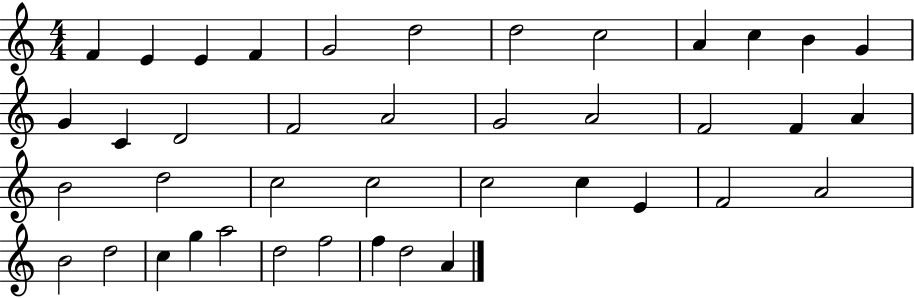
F4/q E4/q E4/q F4/q G4/h D5/h D5/h C5/h A4/q C5/q B4/q G4/q G4/q C4/q D4/h F4/h A4/h G4/h A4/h F4/h F4/q A4/q B4/h D5/h C5/h C5/h C5/h C5/q E4/q F4/h A4/h B4/h D5/h C5/q G5/q A5/h D5/h F5/h F5/q D5/h A4/q